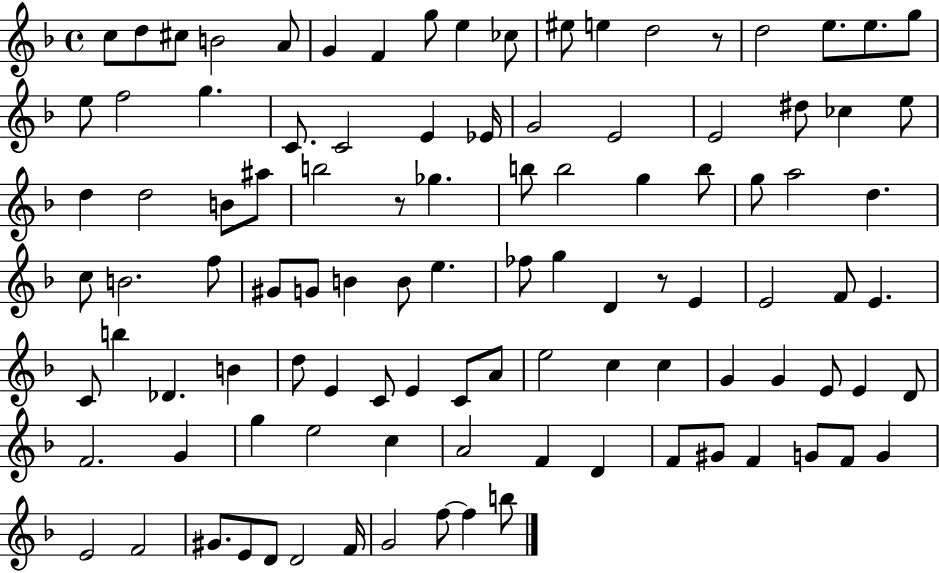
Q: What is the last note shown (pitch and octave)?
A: B5